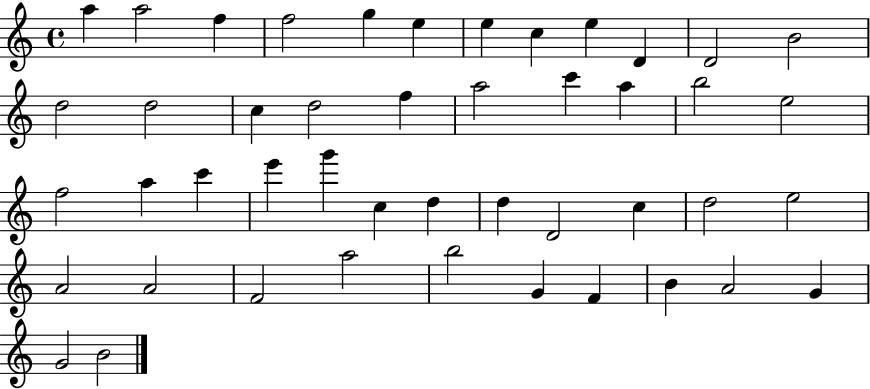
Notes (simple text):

A5/q A5/h F5/q F5/h G5/q E5/q E5/q C5/q E5/q D4/q D4/h B4/h D5/h D5/h C5/q D5/h F5/q A5/h C6/q A5/q B5/h E5/h F5/h A5/q C6/q E6/q G6/q C5/q D5/q D5/q D4/h C5/q D5/h E5/h A4/h A4/h F4/h A5/h B5/h G4/q F4/q B4/q A4/h G4/q G4/h B4/h